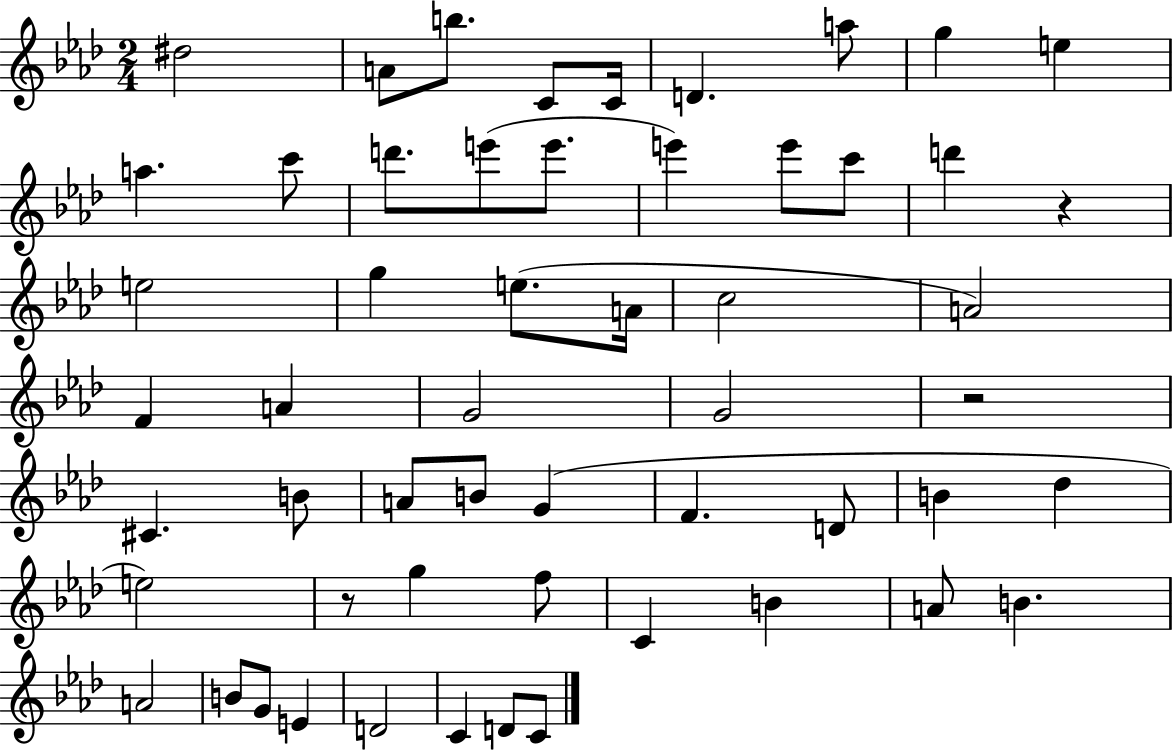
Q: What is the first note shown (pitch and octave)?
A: D#5